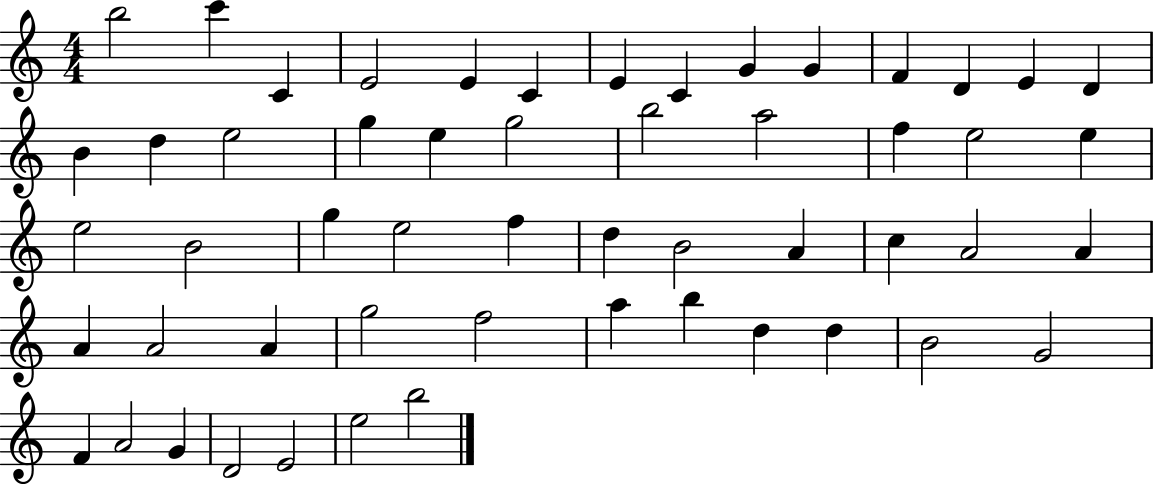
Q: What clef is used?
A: treble